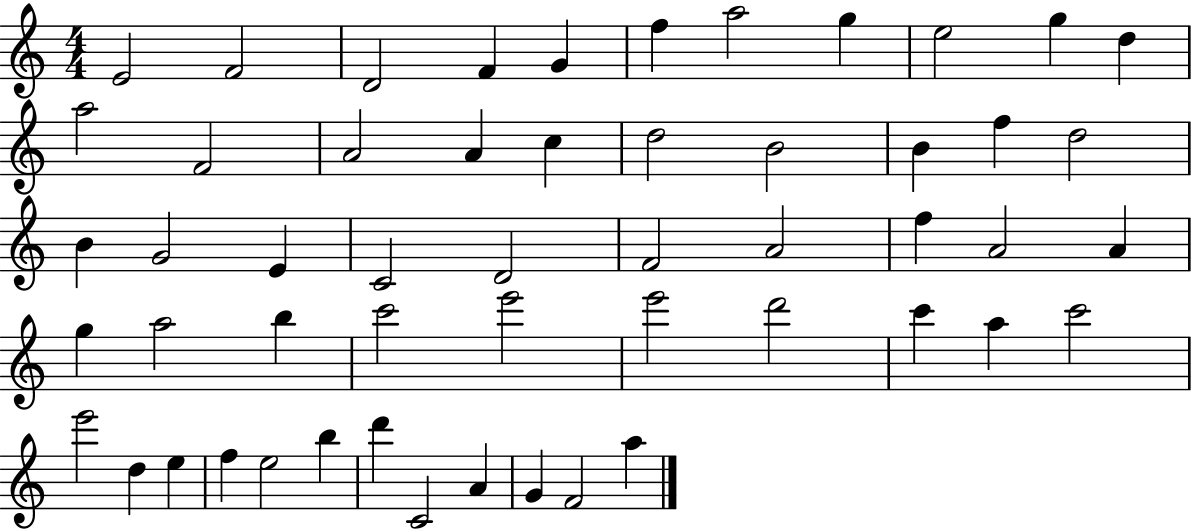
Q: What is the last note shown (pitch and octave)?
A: A5